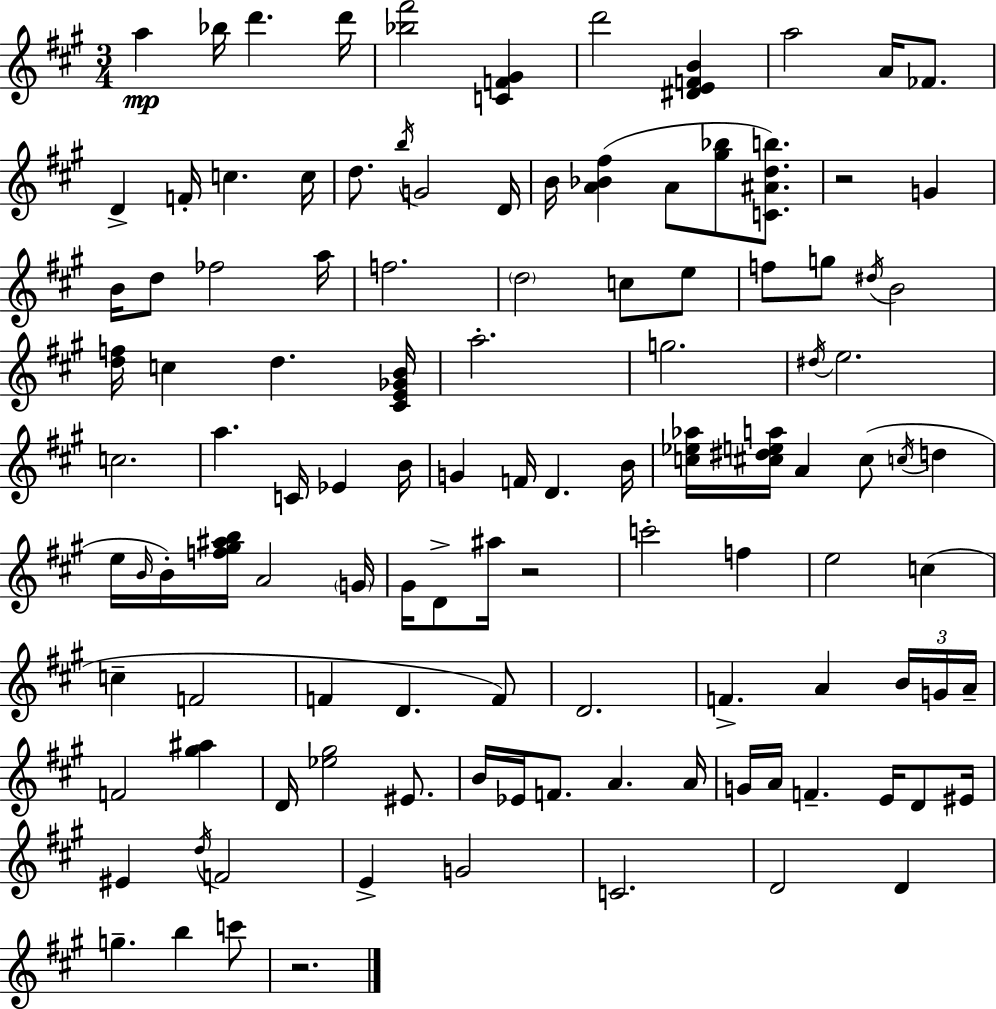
X:1
T:
M:3/4
L:1/8
K:A
!mp!a2 _b/2 d'3 d'/2 | [_bf']4 [=C=FG]2 | d'4 [^DE=FB]2 | a4 A/2 _F3/2 |
!accent!D2 .=F/2 =c3 =c/2 | d3/2 {/b/2} =G4 D/2 | B/2 ([A_Bf]2 A [g_b] [=C^Ad=b]3/2) | z4 =G2 |
B/2 d _f4 a/2 | =f6 | d4 =c e | =f =g {/^d/2} B4 |
[d=f]/2 =c2 d3 [^CE_GB]/2 | .a6 | =g6 | {/^d/2} e6 |
=c6 | a3 =C/2 _E2 B/2 | =G2 =F/2 D3 B/2 | [=c_e_a]/2 [^c^d=e=a]/2 =A2 (^c {/=c/2} =d2 |
e/2 {B/2} .B/2) [=fg^ab]/2 =A4 =G/2 | G/2 !accent!D ^a/2 z4 | .=c'4 =f2 | e4 (=c2 |
!tenuto!=c2 =F4 | =F2 D3 =F) | D6 | !accent!=F3 A2 (3B/2 =G/2 !tenuto!A/2 |
=F4 [g^a]2 | D/2 [_eg]4 ^E3/2 | B/2 _E/2 =F3/2 A3 A/2 | =G/2 A/2 !tenuto!=F3 E/2 D ^E/2 |
^E2 {/d/2} =F4 | !accent!E2 =G4 | =C6 | D4 D2 |
!tenuto!=g3 b2 =c' | z6 |]